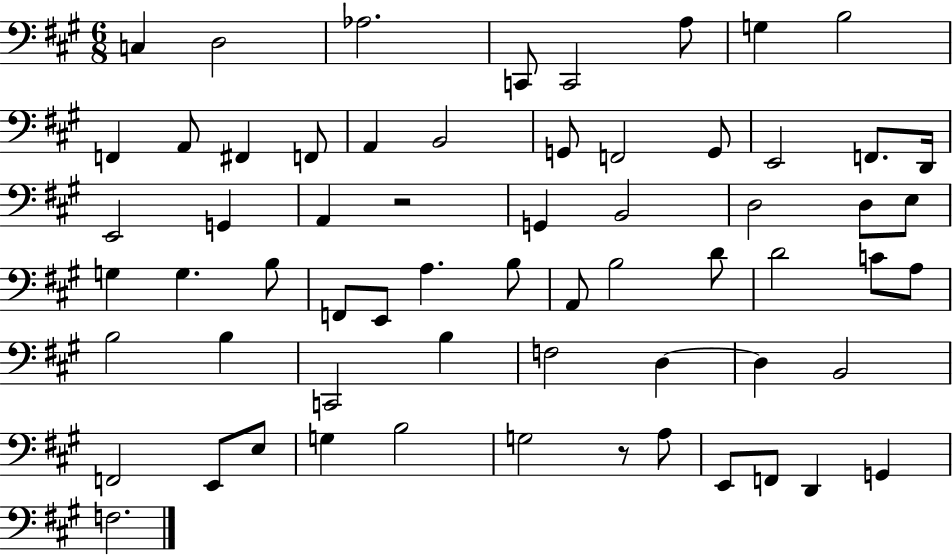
C3/q D3/h Ab3/h. C2/e C2/h A3/e G3/q B3/h F2/q A2/e F#2/q F2/e A2/q B2/h G2/e F2/h G2/e E2/h F2/e. D2/s E2/h G2/q A2/q R/h G2/q B2/h D3/h D3/e E3/e G3/q G3/q. B3/e F2/e E2/e A3/q. B3/e A2/e B3/h D4/e D4/h C4/e A3/e B3/h B3/q C2/h B3/q F3/h D3/q D3/q B2/h F2/h E2/e E3/e G3/q B3/h G3/h R/e A3/e E2/e F2/e D2/q G2/q F3/h.